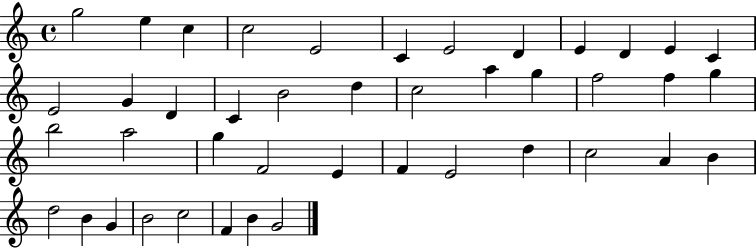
G5/h E5/q C5/q C5/h E4/h C4/q E4/h D4/q E4/q D4/q E4/q C4/q E4/h G4/q D4/q C4/q B4/h D5/q C5/h A5/q G5/q F5/h F5/q G5/q B5/h A5/h G5/q F4/h E4/q F4/q E4/h D5/q C5/h A4/q B4/q D5/h B4/q G4/q B4/h C5/h F4/q B4/q G4/h